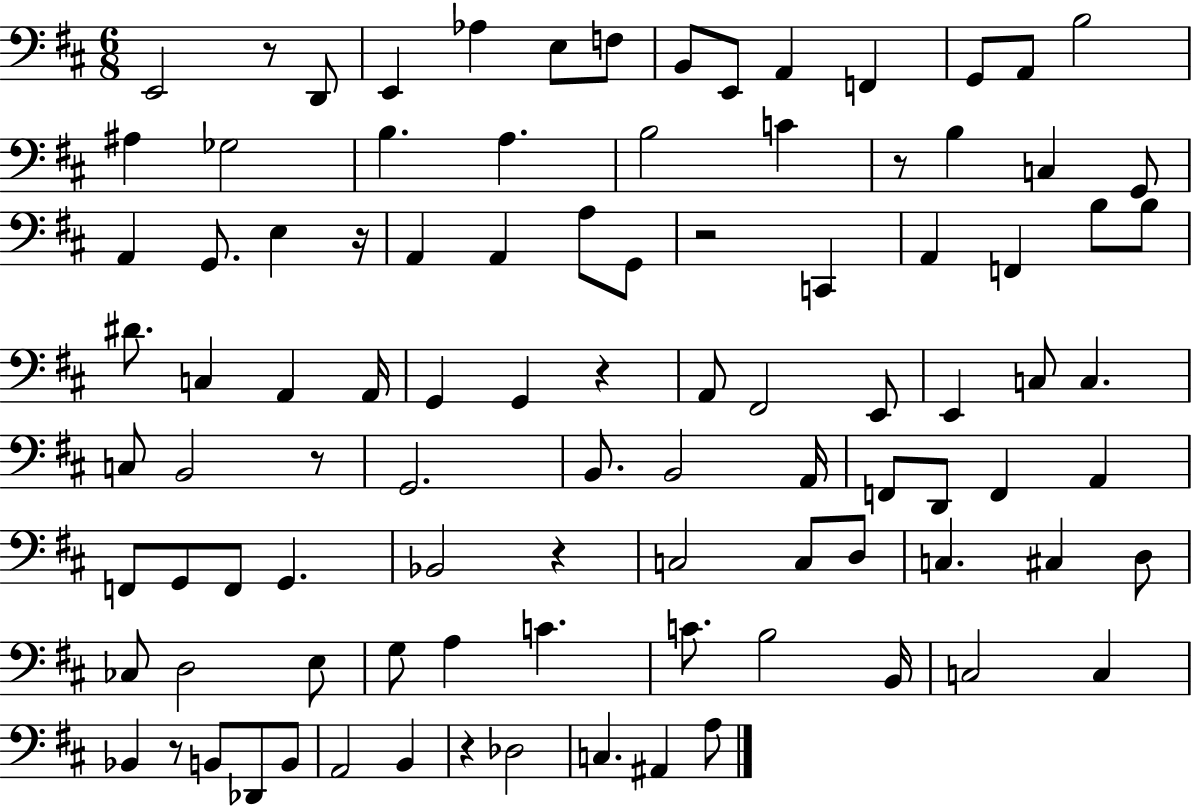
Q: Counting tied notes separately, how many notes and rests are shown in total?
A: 97